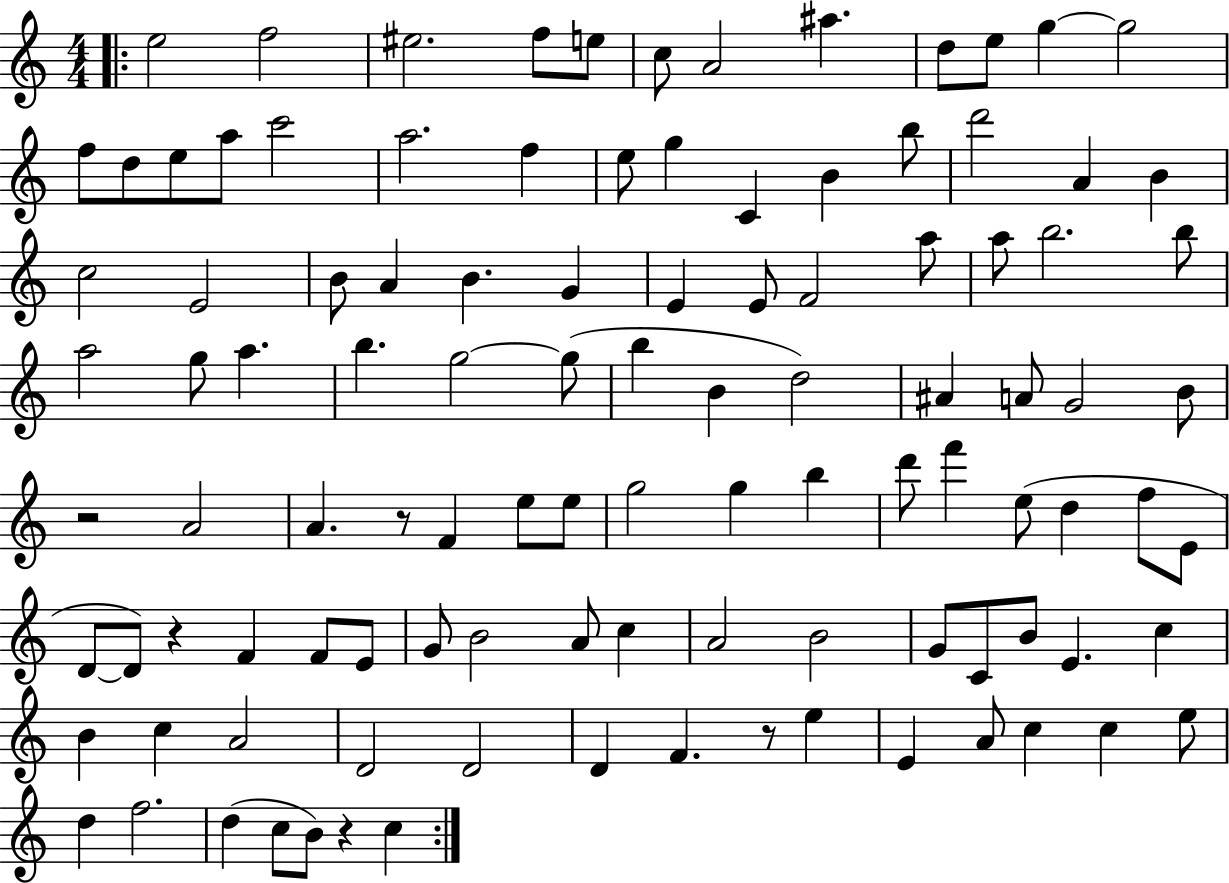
{
  \clef treble
  \numericTimeSignature
  \time 4/4
  \key c \major
  \repeat volta 2 { \bar ".|:" e''2 f''2 | eis''2. f''8 e''8 | c''8 a'2 ais''4. | d''8 e''8 g''4~ g''2 | \break f''8 d''8 e''8 a''8 c'''2 | a''2. f''4 | e''8 g''4 c'4 b'4 b''8 | d'''2 a'4 b'4 | \break c''2 e'2 | b'8 a'4 b'4. g'4 | e'4 e'8 f'2 a''8 | a''8 b''2. b''8 | \break a''2 g''8 a''4. | b''4. g''2~ g''8( | b''4 b'4 d''2) | ais'4 a'8 g'2 b'8 | \break r2 a'2 | a'4. r8 f'4 e''8 e''8 | g''2 g''4 b''4 | d'''8 f'''4 e''8( d''4 f''8 e'8 | \break d'8~ d'8) r4 f'4 f'8 e'8 | g'8 b'2 a'8 c''4 | a'2 b'2 | g'8 c'8 b'8 e'4. c''4 | \break b'4 c''4 a'2 | d'2 d'2 | d'4 f'4. r8 e''4 | e'4 a'8 c''4 c''4 e''8 | \break d''4 f''2. | d''4( c''8 b'8) r4 c''4 | }
}